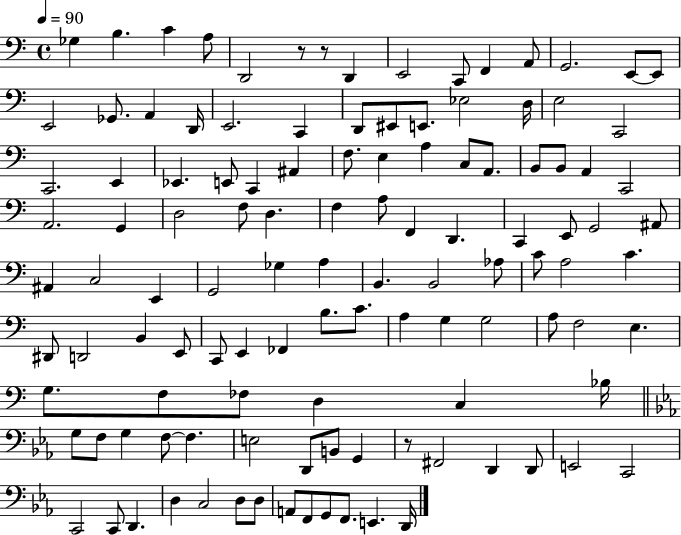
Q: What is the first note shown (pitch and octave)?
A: Gb3